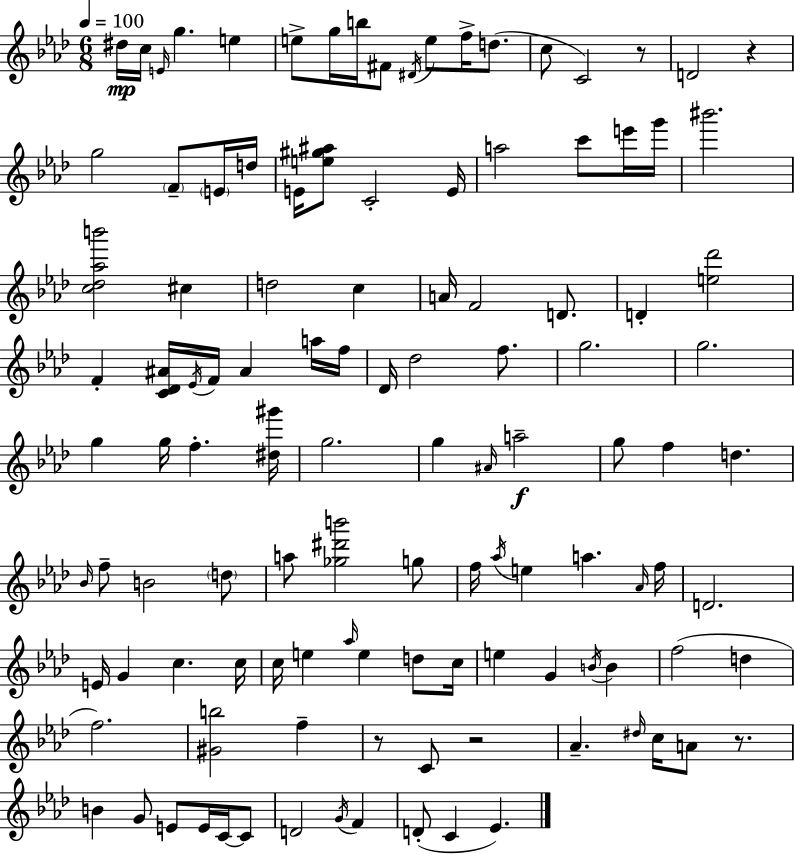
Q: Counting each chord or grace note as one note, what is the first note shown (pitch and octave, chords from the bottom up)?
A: D#5